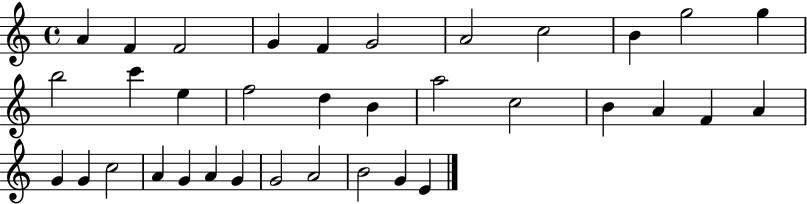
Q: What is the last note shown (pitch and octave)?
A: E4